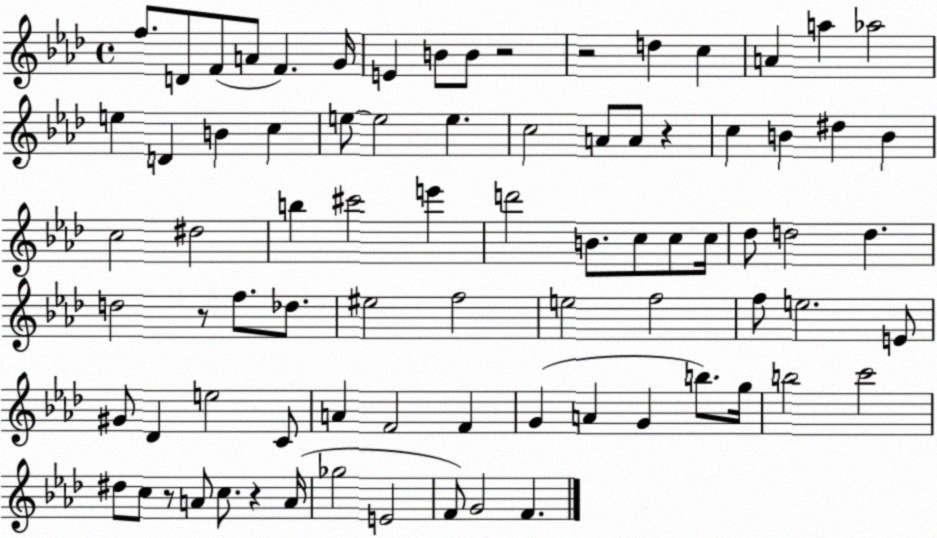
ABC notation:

X:1
T:
M:C
L:1/8
K:Ab
f3/2 =D (F =A F3) G/2 | =E2 =B =B z4 | z4 =d2 c2 | =A2 =a2 _a4 |
=e2 =D2 =B2 c2 | =e- =e4 =e3 | c4 =A =A z2 | c2 =B2 ^d2 =B2 |
c4 ^d4 | =b2 ^c'4 =e'2 | =d'4 =B3/2 c c c/2 | d =d4 =d3 |
=d4 z f3/2 _d3/2 | ^e4 f4 | =e4 f4 | f =e6 =E |
^G D2 =e4 C | =A2 F4 F2 | (G2 =A2 G2 =b3/2) g/2 | =b4 c'4 |
^d c z =A c3/2 z2 (=A/2 | _g4 =E4 | F) G4 F3 |]